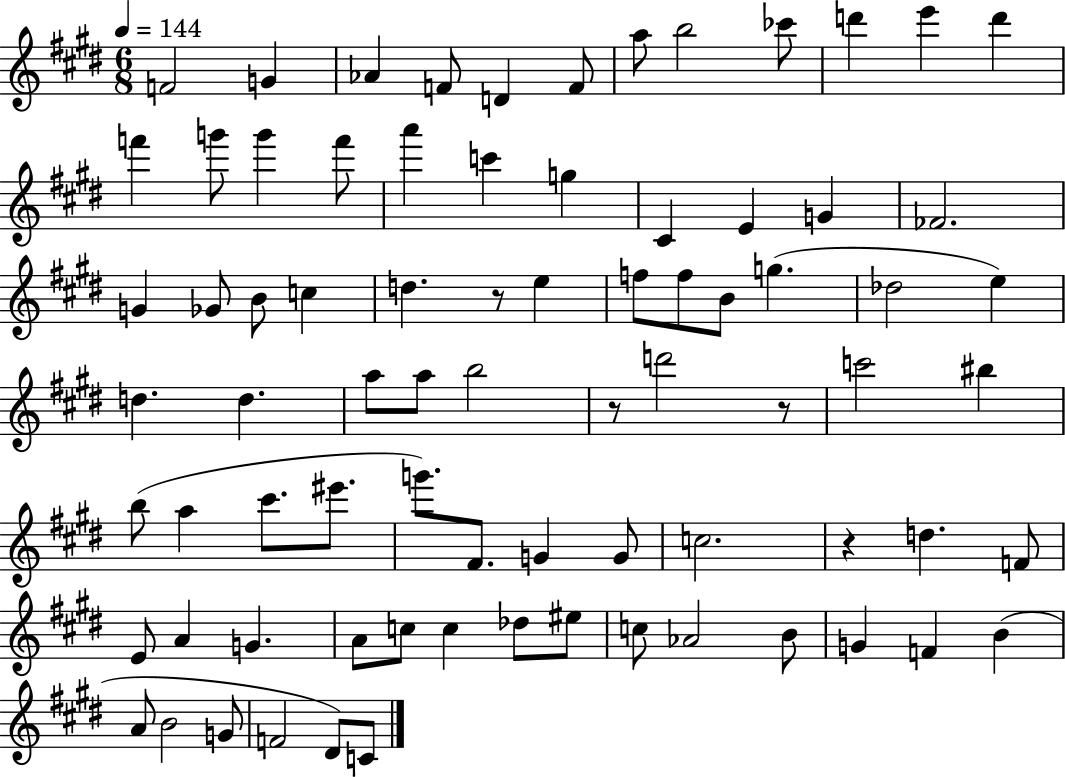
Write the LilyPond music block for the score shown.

{
  \clef treble
  \numericTimeSignature
  \time 6/8
  \key e \major
  \tempo 4 = 144
  f'2 g'4 | aes'4 f'8 d'4 f'8 | a''8 b''2 ces'''8 | d'''4 e'''4 d'''4 | \break f'''4 g'''8 g'''4 f'''8 | a'''4 c'''4 g''4 | cis'4 e'4 g'4 | fes'2. | \break g'4 ges'8 b'8 c''4 | d''4. r8 e''4 | f''8 f''8 b'8 g''4.( | des''2 e''4) | \break d''4. d''4. | a''8 a''8 b''2 | r8 d'''2 r8 | c'''2 bis''4 | \break b''8( a''4 cis'''8. eis'''8. | g'''8.) fis'8. g'4 g'8 | c''2. | r4 d''4. f'8 | \break e'8 a'4 g'4. | a'8 c''8 c''4 des''8 eis''8 | c''8 aes'2 b'8 | g'4 f'4 b'4( | \break a'8 b'2 g'8 | f'2 dis'8) c'8 | \bar "|."
}